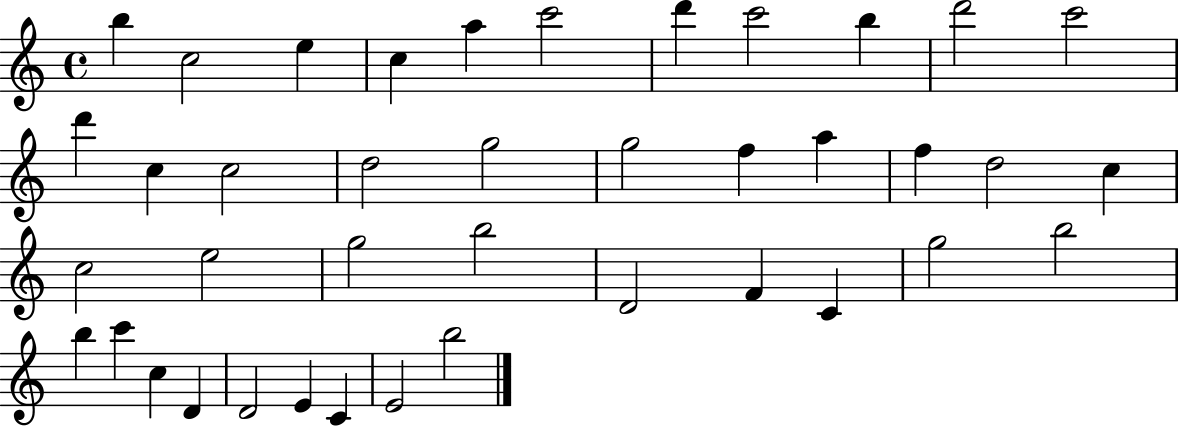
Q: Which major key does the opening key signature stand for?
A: C major